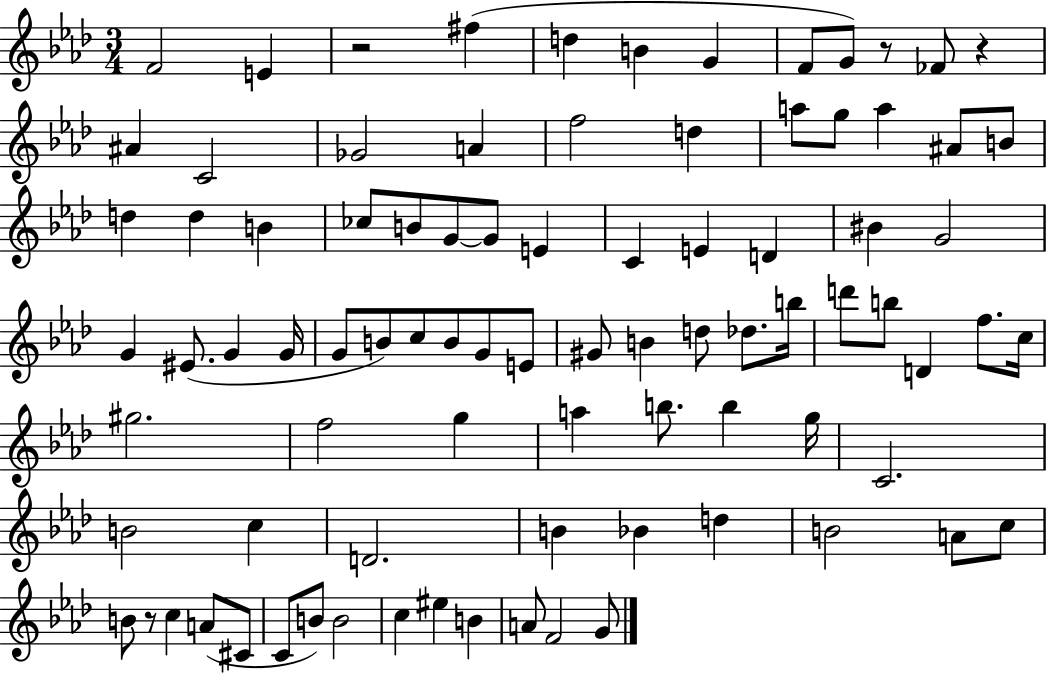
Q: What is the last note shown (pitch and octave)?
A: G4